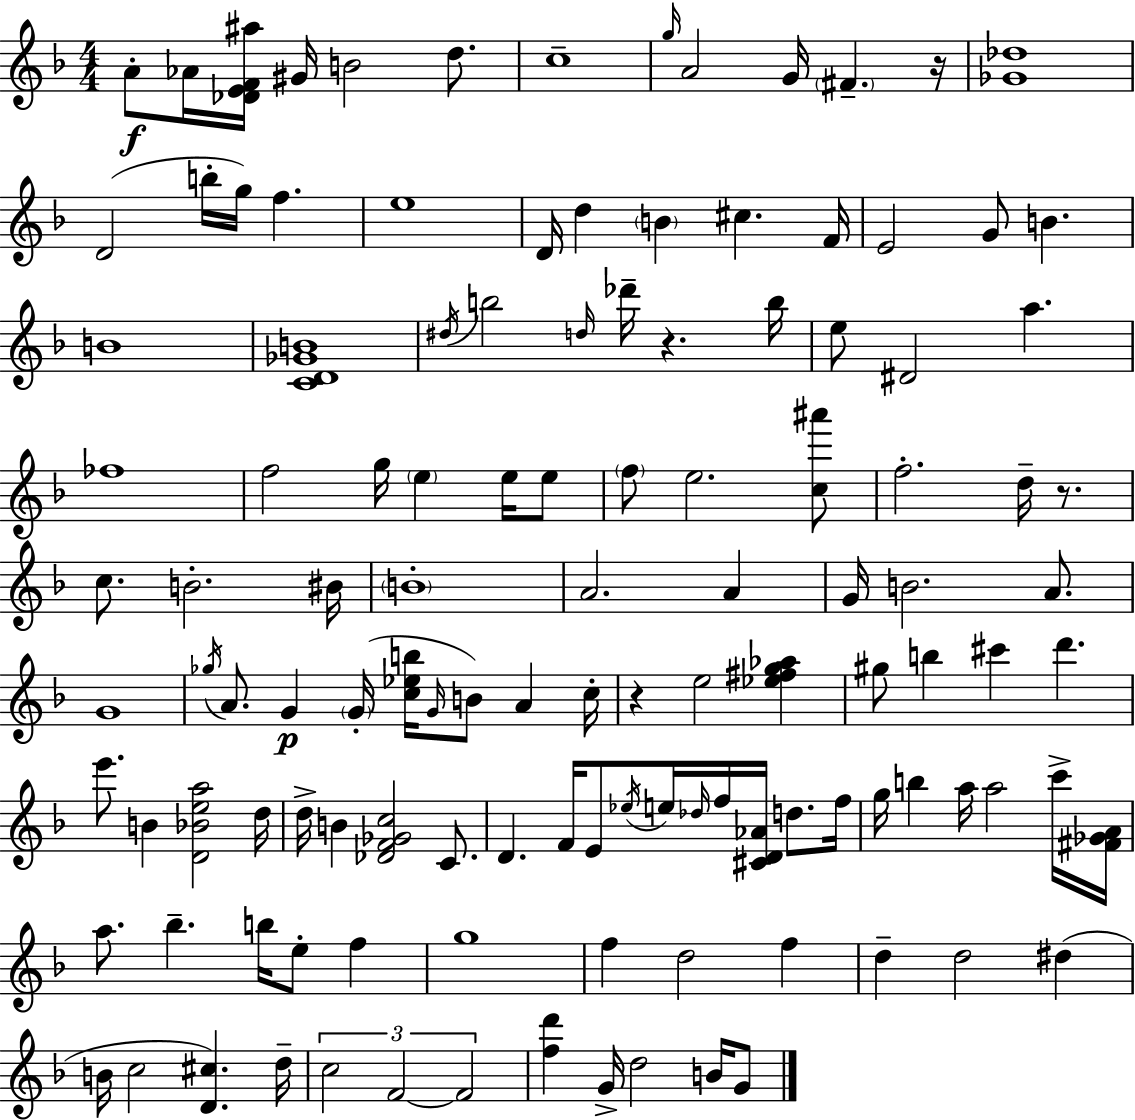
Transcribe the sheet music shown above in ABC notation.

X:1
T:
M:4/4
L:1/8
K:F
!f!.A _A/2 [_DEF^a]/2 ^G/2 =B4 =d3/2 | !tenuto!c8 | {g/2} A4 G/2 !tenuto!^F3 z/2 | [_G_d]8 |
(D4 .=b/2 g/2) f3 | e8 | D/2 d2 =B2 ^c3 F/2 | E4 G =B3 |
=B8 | [CD_G=B]8 | {/^d/2} =b4 {=d/2} !tenuto!_d'/2 z3 =b/2 | e ^D4 a3 |
_f8 | f4 g/2 e2 e/2 e | f e6 [c^a'] | .f6 !tenuto!d/2 z3/2 |
c3/2 .=B6 ^B/2 | .=B8 | A6 A2 | G/2 =B6 A3/2 |
G8 | {/_g/2} A3/2 !p!=G2 (.=G/2 [c_e=b]/2 {=G/2} =B) A2 .c/2 | z2 e4 [_e^fg_a]2 | ^g =b2 ^c'2 d'3 |
e'3/2 =B2 [D_Bea]4 d/2 | !accent!d/2 =B2 [_DF_Gc]4 C3/2 | D3 F/2 E {/_e/2} =e/2 {_d/2} f/2 [^C=D_A]/2 =d3/2 f/2 | g/2 =b2 a/2 a4 !accent!c'/2 [^F_GA]/2 |
a3/2 !tenuto!b3 =b/2 .e f2 | g8 | f2 d4 f2 | !tenuto!d2 d4 (^d2 |
=B/2 c4 [D^c]3) !tenuto!d/2 | (3c4 F4- F4 | [fd']2 !accent!G/2 d4 =B/2 G |]